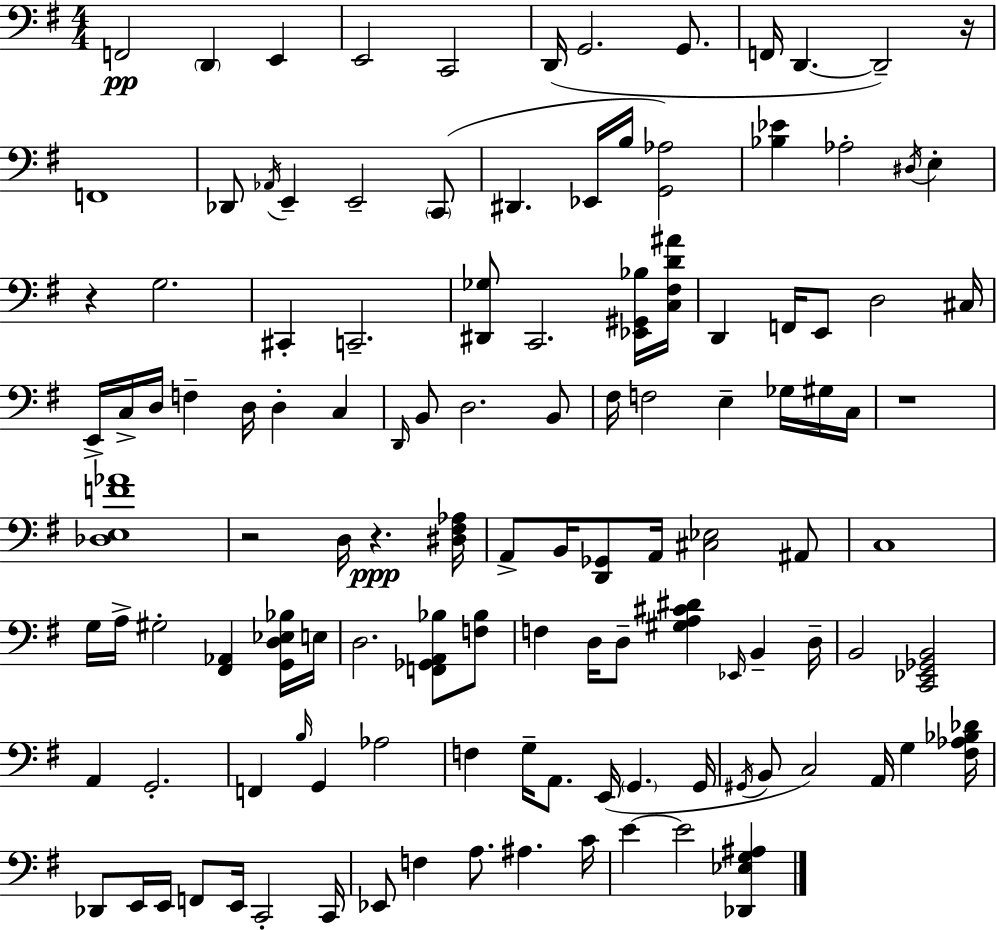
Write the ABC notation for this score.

X:1
T:
M:4/4
L:1/8
K:Em clef=bass
!pp!=F,,4 D,,2 E,,2 | E,,4 C,,4 | (D,,/2 G,,6 G,,3/2 | =F,,/2 D,,3- !tenuto!D,,4) z/2 |
=F,,8 | _D,, {/_A,,/2} !tenuto!E,,2 !tenuto!E,,4 (C,, | ^D,,3 _E,,/2 B,/2 [G,,_A,]4) | [_B,_E]2 ._A,4 {/^D,/2} .=E,2 |
z2 G,6 | .^C,,2 !tenuto!=C,,6 | [^D,,_G,] C,,6 [_E,,^G,,_B,]/2 [C,F,=D^A]/2 | D,,2 =F,,/2 E,, D,4 ^C,/2 |
!accent!E,,/2 !accent!C,/2 D,/2 !tenuto!=F,2 D,/2 .D,2 C,2 | {D,,/2} B,, D,6 B,, | F,/2 =F,4 !tenuto!E,2 _G,/2 ^G,/2 C,/2 | z8 |
[_D,E,=F_A]8 | z4 D,/2 !ppp!z3 [^D,F,_A,]/2 | !accent!A,, B,,/2 [D,,_G,,] A,,/2 [^C,_E,]4 ^A,, | C,8 |
G,/2 !accent!A,/2 .^G,4 [F,,_A,,]2 [=G,,D,_E,_B,]/2 =E,/2 | D,6 [=F,,_G,,A,,_B,] [=F,_B,] | =F,2 D,/2 !tenuto!D, [^G,A,^C^D]2 {_E,,/2} !tenuto!B,,2 !tenuto!=D,/2 | B,,4 [C,,_E,,_G,,B,,]4 |
A,,2 .G,,6 | =F,,2 {B,/2} G,,2 _A,4 | =F,2 !tenuto!G,/2 A,,3/2 (E,,/2 G,,3 G,,/2 | {/^G,,/2} B,, C,4) A,,/2 =G,2 [F,_A,_B,_D]/2 |
_D,, E,,/2 E,,/2 =F,, E,,/2 .C,,4 C,,/2 | _E,, =F,2 A,3/2 ^A,3 C/2 | E2- E4 [_D,,_E,G,^A,]2 |]